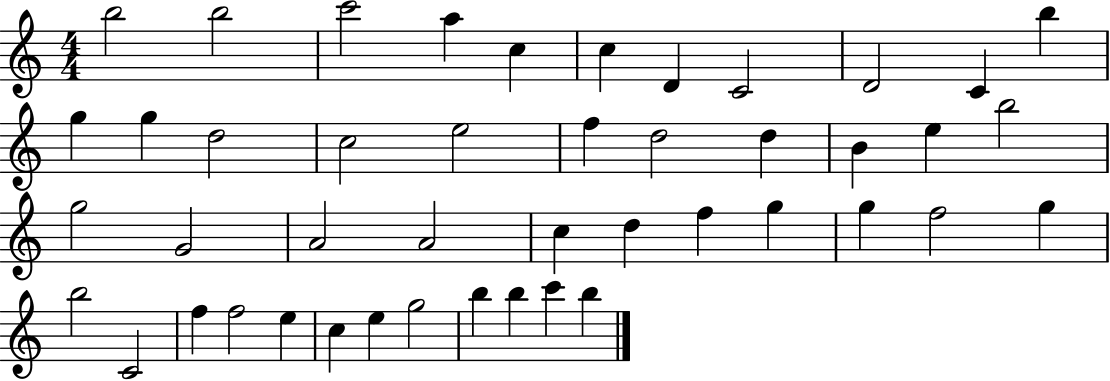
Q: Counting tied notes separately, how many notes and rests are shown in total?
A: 45